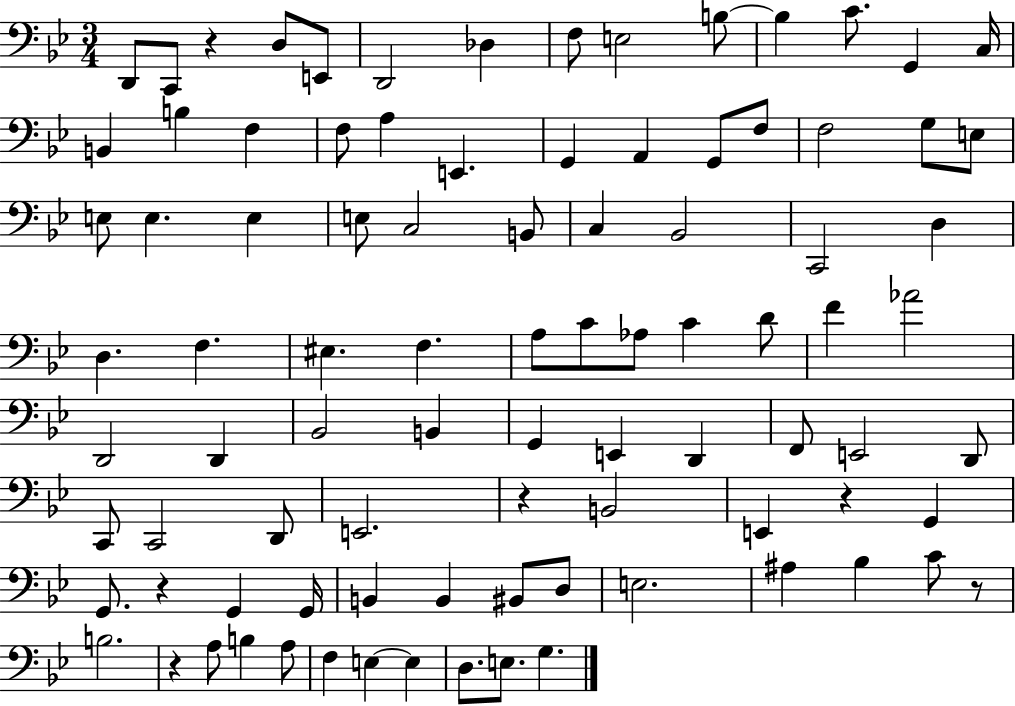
{
  \clef bass
  \numericTimeSignature
  \time 3/4
  \key bes \major
  d,8 c,8 r4 d8 e,8 | d,2 des4 | f8 e2 b8~ | b4 c'8. g,4 c16 | \break b,4 b4 f4 | f8 a4 e,4. | g,4 a,4 g,8 f8 | f2 g8 e8 | \break e8 e4. e4 | e8 c2 b,8 | c4 bes,2 | c,2 d4 | \break d4. f4. | eis4. f4. | a8 c'8 aes8 c'4 d'8 | f'4 aes'2 | \break d,2 d,4 | bes,2 b,4 | g,4 e,4 d,4 | f,8 e,2 d,8 | \break c,8 c,2 d,8 | e,2. | r4 b,2 | e,4 r4 g,4 | \break g,8. r4 g,4 g,16 | b,4 b,4 bis,8 d8 | e2. | ais4 bes4 c'8 r8 | \break b2. | r4 a8 b4 a8 | f4 e4~ e4 | d8. e8. g4. | \break \bar "|."
}